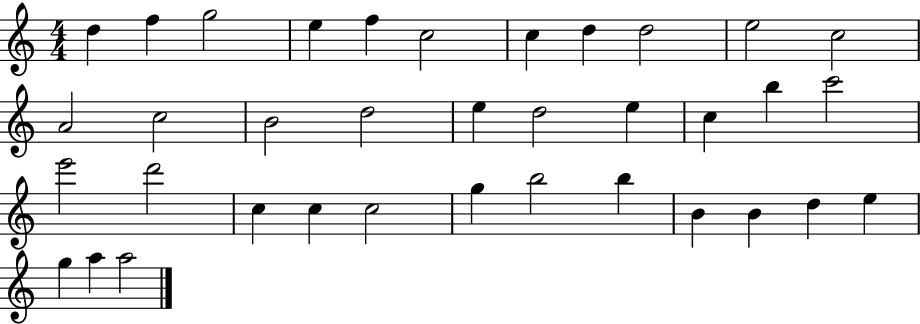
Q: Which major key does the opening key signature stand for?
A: C major